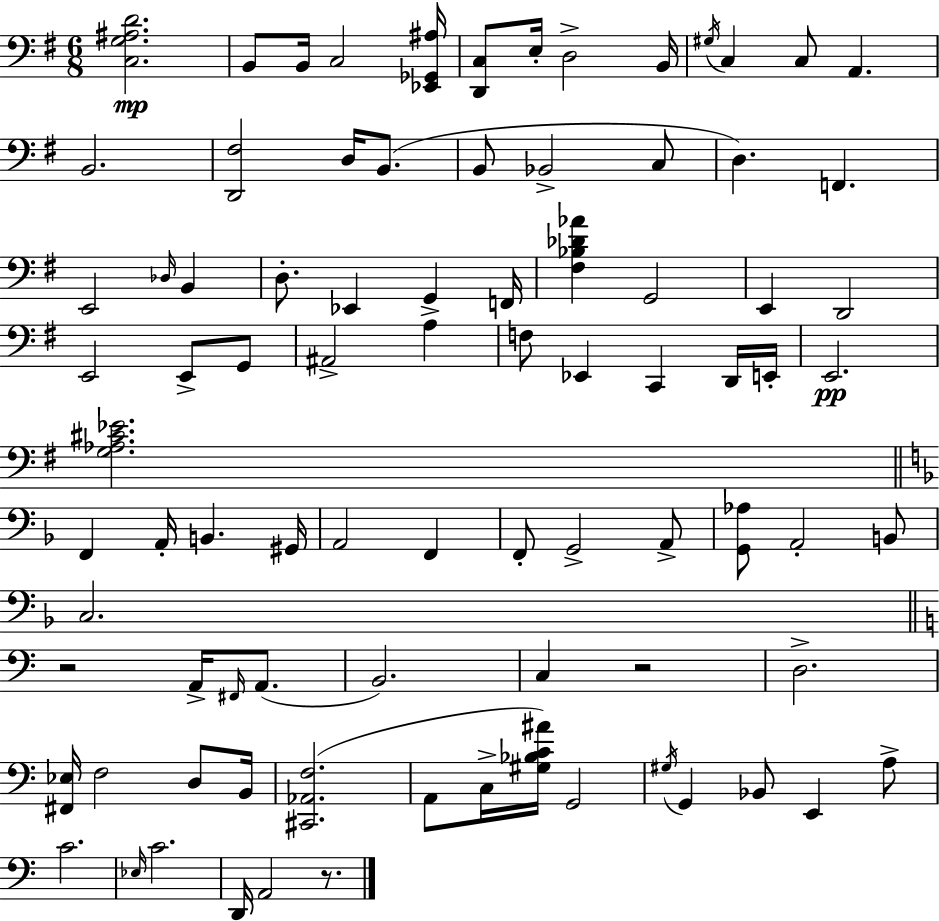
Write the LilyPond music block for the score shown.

{
  \clef bass
  \numericTimeSignature
  \time 6/8
  \key e \minor
  <c g ais d'>2.\mp | b,8 b,16 c2 <ees, ges, ais>16 | <d, c>8 e16-. d2-> b,16 | \acciaccatura { gis16 } c4 c8 a,4. | \break b,2. | <d, fis>2 d16 b,8.( | b,8 bes,2-> c8 | d4.) f,4. | \break e,2 \grace { des16 } b,4 | d8.-. ees,4 g,4-> f,16 | <fis bes des' aes'>4 g,2 | e,4 d,2 | \break e,2 e,8-> g,8 | ais,2-> a4 | f8 ees,4 c,4 d,16 e,16-. | e,2.\pp | \break <g aes cis' ees'>2. | \bar "||" \break \key f \major f,4 a,16-. b,4. gis,16 | a,2 f,4 | f,8-. g,2-> a,8-> | <g, aes>8 a,2-. b,8 | \break c2. | \bar "||" \break \key c \major r2 a,16-> \grace { fis,16 }( a,8. | b,2.) | c4 r2 | d2.-> | \break <fis, ees>16 f2 d8 b,16 | <cis, aes, f>2.( | a,8 c16-> <gis bes c' ais'>16) g,2 | \acciaccatura { gis16 } g,4 bes,8 e,4 a8-> | \break c'2. | \grace { ees16 } c'2. | d,16 a,2 r8. | \bar "|."
}